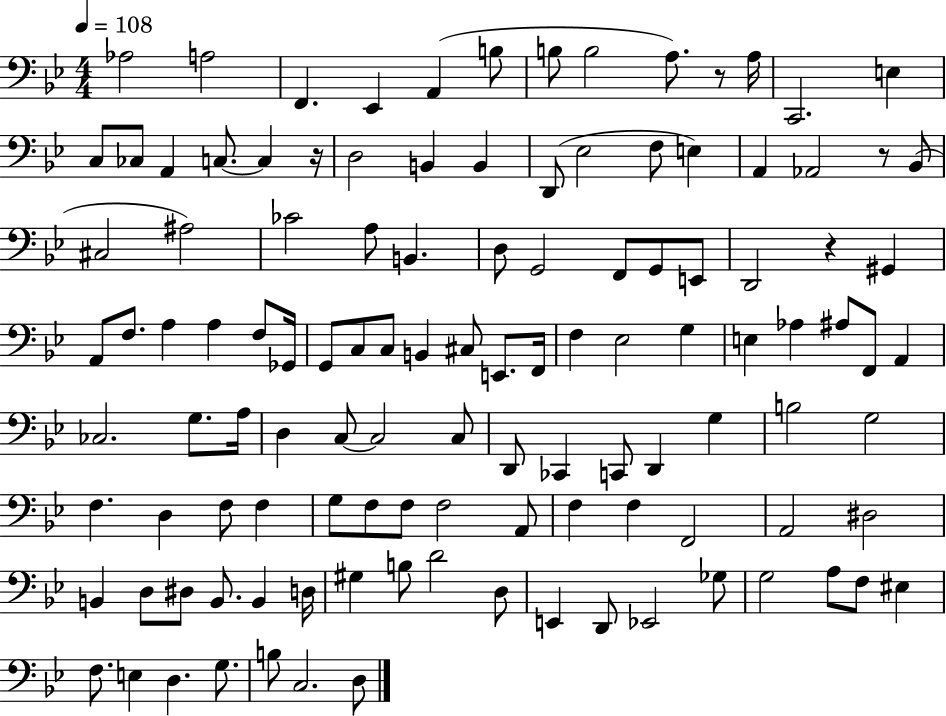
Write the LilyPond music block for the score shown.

{
  \clef bass
  \numericTimeSignature
  \time 4/4
  \key bes \major
  \tempo 4 = 108
  aes2 a2 | f,4. ees,4 a,4( b8 | b8 b2 a8.) r8 a16 | c,2. e4 | \break c8 ces8 a,4 c8.~ c4 r16 | d2 b,4 b,4 | d,8( ees2 f8 e4) | a,4 aes,2 r8 bes,8( | \break cis2 ais2) | ces'2 a8 b,4. | d8 g,2 f,8 g,8 e,8 | d,2 r4 gis,4 | \break a,8 f8. a4 a4 f8 ges,16 | g,8 c8 c8 b,4 cis8 e,8. f,16 | f4 ees2 g4 | e4 aes4 ais8 f,8 a,4 | \break ces2. g8. a16 | d4 c8~ c2 c8 | d,8 ces,4 c,8 d,4 g4 | b2 g2 | \break f4. d4 f8 f4 | g8 f8 f8 f2 a,8 | f4 f4 f,2 | a,2 dis2 | \break b,4 d8 dis8 b,8. b,4 d16 | gis4 b8 d'2 d8 | e,4 d,8 ees,2 ges8 | g2 a8 f8 eis4 | \break f8. e4 d4. g8. | b8 c2. d8 | \bar "|."
}